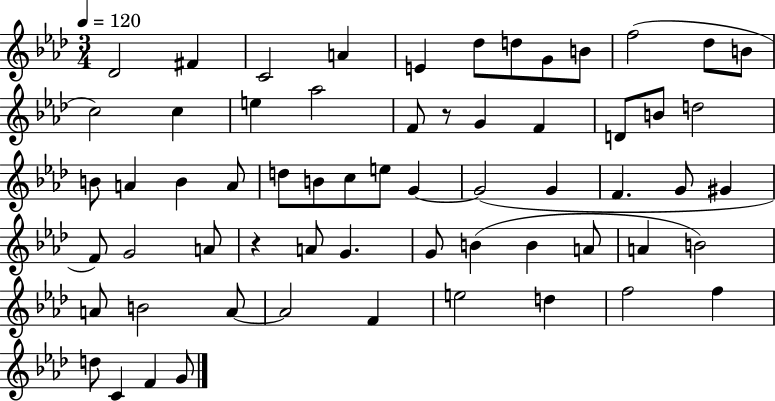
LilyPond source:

{
  \clef treble
  \numericTimeSignature
  \time 3/4
  \key aes \major
  \tempo 4 = 120
  des'2 fis'4 | c'2 a'4 | e'4 des''8 d''8 g'8 b'8 | f''2( des''8 b'8 | \break c''2) c''4 | e''4 aes''2 | f'8 r8 g'4 f'4 | d'8 b'8 d''2 | \break b'8 a'4 b'4 a'8 | d''8 b'8 c''8 e''8 g'4~ | g'2( g'4 | f'4. g'8 gis'4 | \break f'8) g'2 a'8 | r4 a'8 g'4. | g'8 b'4( b'4 a'8 | a'4 b'2) | \break a'8 b'2 a'8~ | a'2 f'4 | e''2 d''4 | f''2 f''4 | \break d''8 c'4 f'4 g'8 | \bar "|."
}